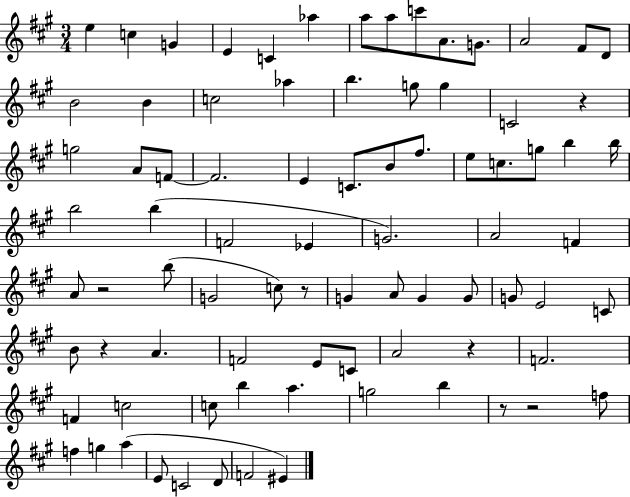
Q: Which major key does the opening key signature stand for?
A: A major